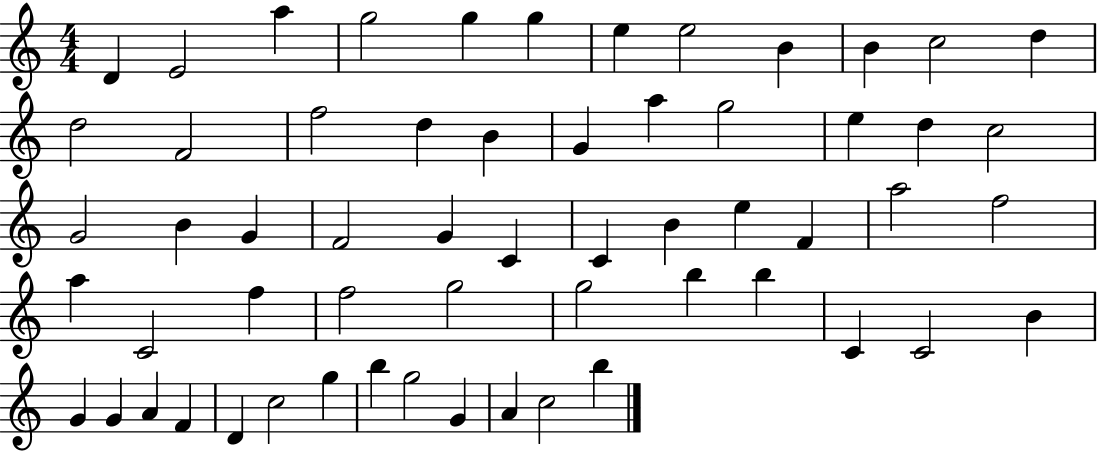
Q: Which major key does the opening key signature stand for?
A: C major